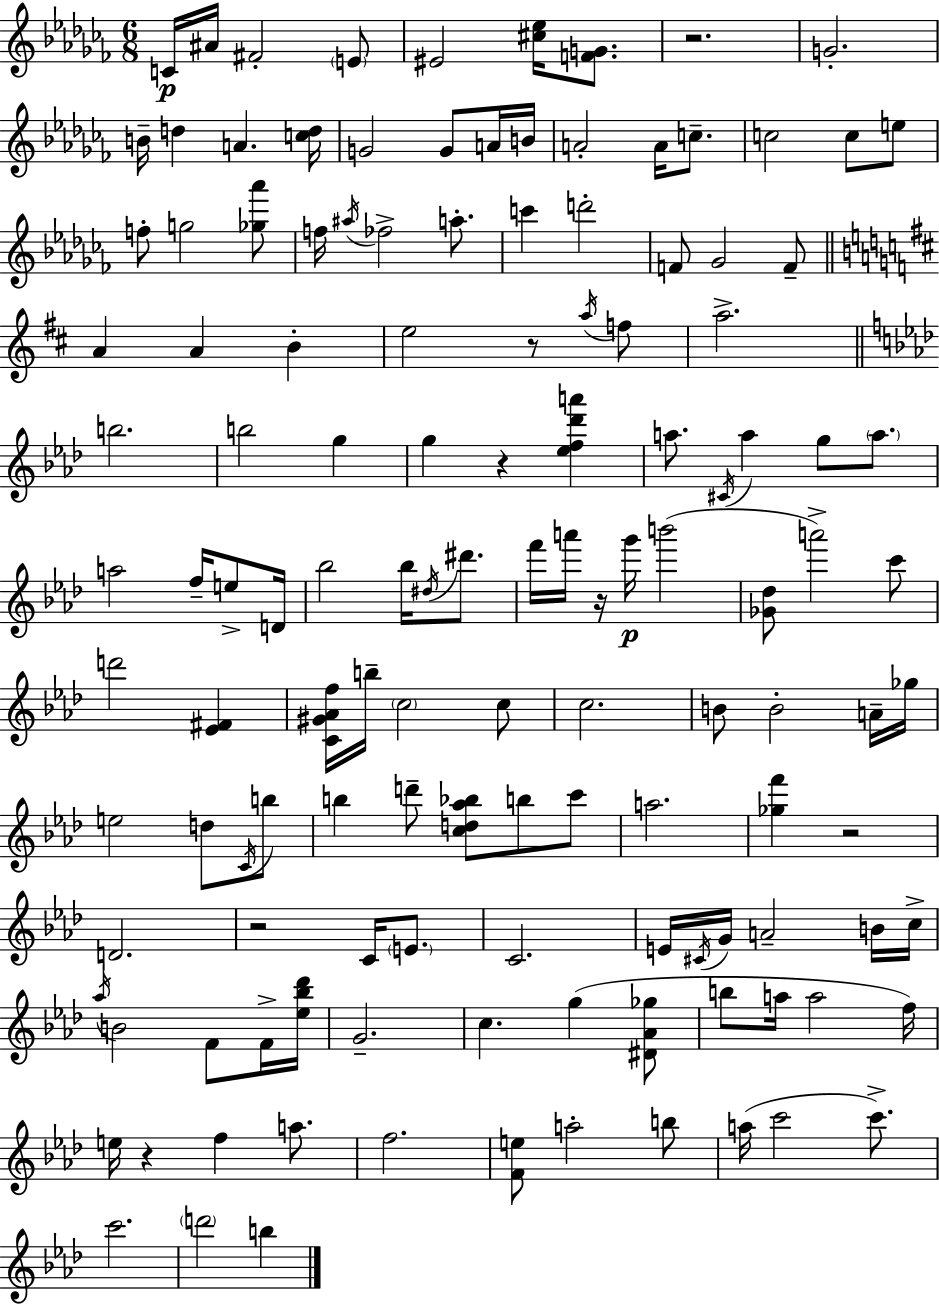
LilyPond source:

{
  \clef treble
  \numericTimeSignature
  \time 6/8
  \key aes \minor
  c'16\p ais'16 fis'2-. \parenthesize e'8 | eis'2 <cis'' ees''>16 <f' g'>8. | r2. | g'2.-. | \break b'16-- d''4 a'4. <c'' d''>16 | g'2 g'8 a'16 b'16 | a'2-. a'16 c''8.-- | c''2 c''8 e''8 | \break f''8-. g''2 <ges'' aes'''>8 | f''16 \acciaccatura { ais''16 } fes''2-> a''8.-. | c'''4 d'''2-. | f'8 ges'2 f'8-- | \break \bar "||" \break \key b \minor a'4 a'4 b'4-. | e''2 r8 \acciaccatura { a''16 } f''8 | a''2.-> | \bar "||" \break \key f \minor b''2. | b''2 g''4 | g''4 r4 <ees'' f'' des''' a'''>4 | a''8. \acciaccatura { cis'16 } a''4 g''8 \parenthesize a''8. | \break a''2 f''16-- e''8-> d'16 | bes''2 bes''16 \acciaccatura { dis''16 } dis'''8. | f'''16 a'''16 r16 g'''16\p b'''2( | <ges' des''>8 a'''2->) c'''8 | \break d'''2 <ees' fis'>4 | <c' gis' aes' f''>16 b''16-- \parenthesize c''2 c''8 | c''2. | b'8 b'2-. a'16-- ges''16 | \break e''2 d''8 \acciaccatura { c'16 } b''8 | b''4 d'''8-- <c'' d'' aes'' bes''>8 b''8 c'''8 | a''2. | <ges'' f'''>4 r2 | \break d'2. | r2 c'16 \parenthesize e'8. | c'2. | e'16 \acciaccatura { cis'16 } g'16 a'2-- b'16 c''16-> | \break \acciaccatura { aes''16 } b'2 f'8 f'16-> <ees'' bes'' des'''>16 | g'2.-- | c''4. g''4( <dis' aes' ges''>8 | b''8 a''16 a''2 f''16) | \break e''16 r4 f''4 a''8. | f''2. | <f' e''>8 a''2-. b''8 | a''16( c'''2 c'''8.->) | \break c'''2. | \parenthesize d'''2 b''4 | \bar "|."
}